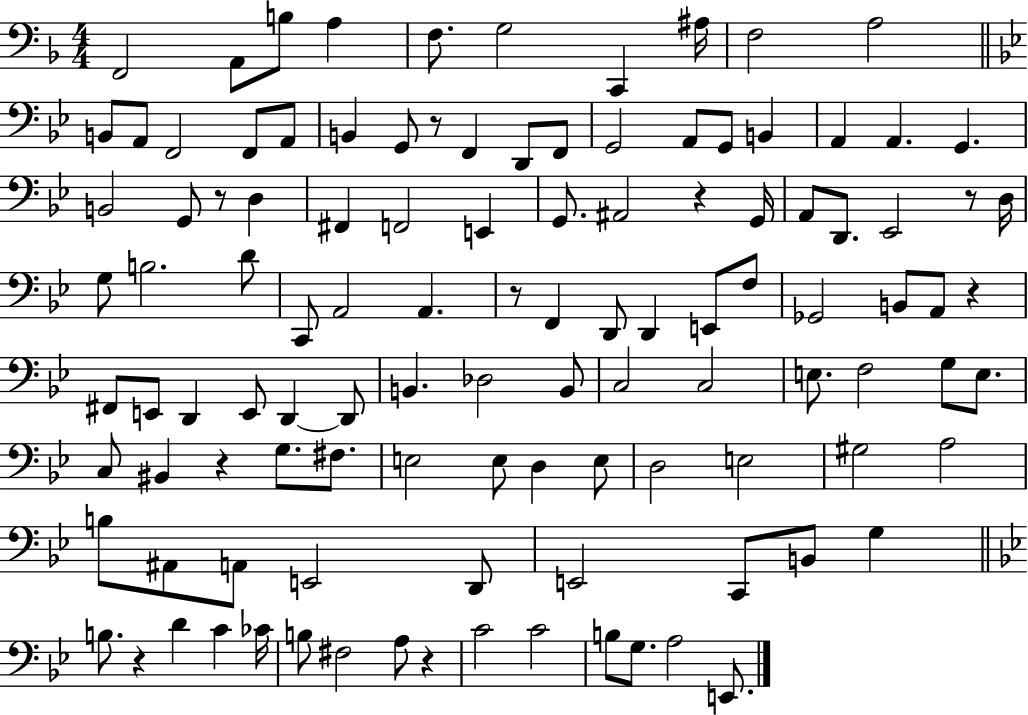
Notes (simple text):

F2/h A2/e B3/e A3/q F3/e. G3/h C2/q A#3/s F3/h A3/h B2/e A2/e F2/h F2/e A2/e B2/q G2/e R/e F2/q D2/e F2/e G2/h A2/e G2/e B2/q A2/q A2/q. G2/q. B2/h G2/e R/e D3/q F#2/q F2/h E2/q G2/e. A#2/h R/q G2/s A2/e D2/e. Eb2/h R/e D3/s G3/e B3/h. D4/e C2/e A2/h A2/q. R/e F2/q D2/e D2/q E2/e F3/e Gb2/h B2/e A2/e R/q F#2/e E2/e D2/q E2/e D2/q D2/e B2/q. Db3/h B2/e C3/h C3/h E3/e. F3/h G3/e E3/e. C3/e B#2/q R/q G3/e. F#3/e. E3/h E3/e D3/q E3/e D3/h E3/h G#3/h A3/h B3/e A#2/e A2/e E2/h D2/e E2/h C2/e B2/e G3/q B3/e. R/q D4/q C4/q Cb4/s B3/e F#3/h A3/e R/q C4/h C4/h B3/e G3/e. A3/h E2/e.